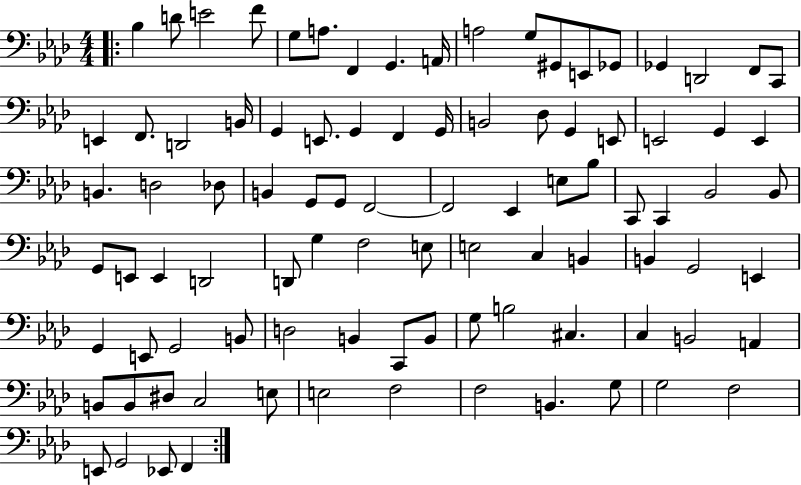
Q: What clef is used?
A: bass